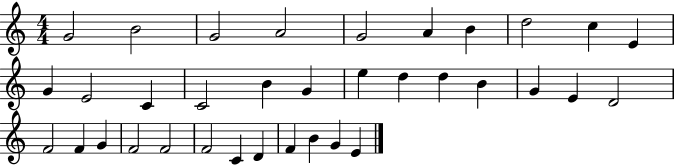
{
  \clef treble
  \numericTimeSignature
  \time 4/4
  \key c \major
  g'2 b'2 | g'2 a'2 | g'2 a'4 b'4 | d''2 c''4 e'4 | \break g'4 e'2 c'4 | c'2 b'4 g'4 | e''4 d''4 d''4 b'4 | g'4 e'4 d'2 | \break f'2 f'4 g'4 | f'2 f'2 | f'2 c'4 d'4 | f'4 b'4 g'4 e'4 | \break \bar "|."
}